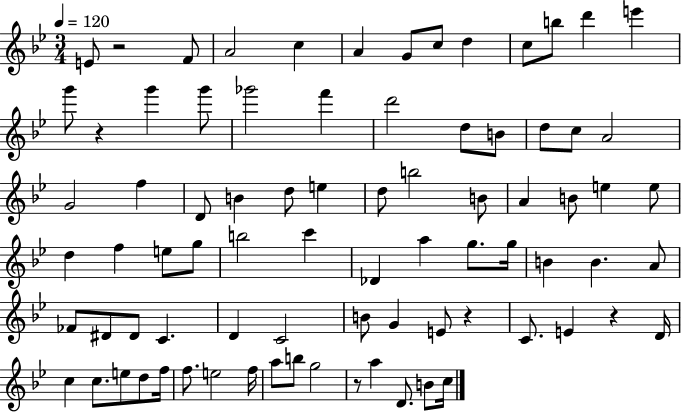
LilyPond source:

{
  \clef treble
  \numericTimeSignature
  \time 3/4
  \key bes \major
  \tempo 4 = 120
  e'8 r2 f'8 | a'2 c''4 | a'4 g'8 c''8 d''4 | c''8 b''8 d'''4 e'''4 | \break g'''8 r4 g'''4 g'''8 | ges'''2 f'''4 | d'''2 d''8 b'8 | d''8 c''8 a'2 | \break g'2 f''4 | d'8 b'4 d''8 e''4 | d''8 b''2 b'8 | a'4 b'8 e''4 e''8 | \break d''4 f''4 e''8 g''8 | b''2 c'''4 | des'4 a''4 g''8. g''16 | b'4 b'4. a'8 | \break fes'8 dis'8 dis'8 c'4. | d'4 c'2 | b'8 g'4 e'8 r4 | c'8. e'4 r4 d'16 | \break c''4 c''8. e''8 d''8 f''16 | f''8. e''2 f''16 | a''8 b''8 g''2 | r8 a''4 d'8. b'8 c''16 | \break \bar "|."
}